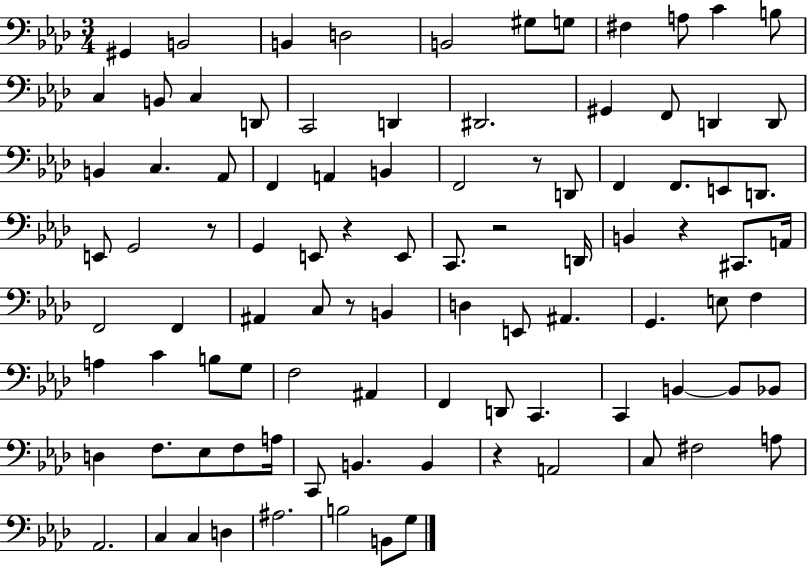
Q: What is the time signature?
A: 3/4